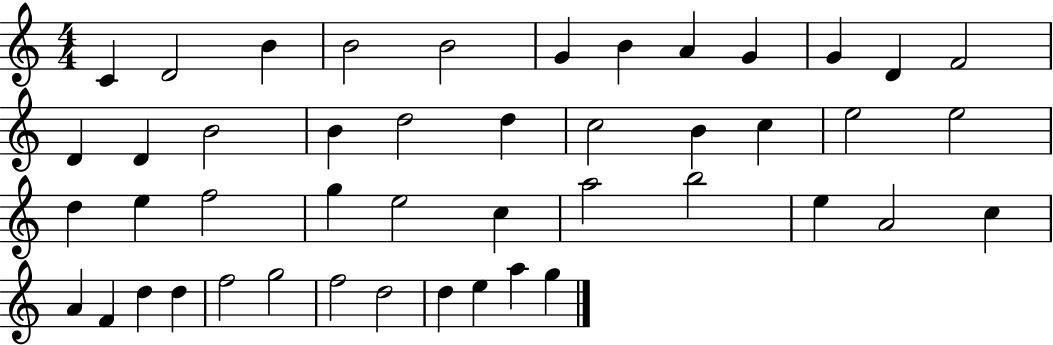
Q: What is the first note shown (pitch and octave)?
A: C4